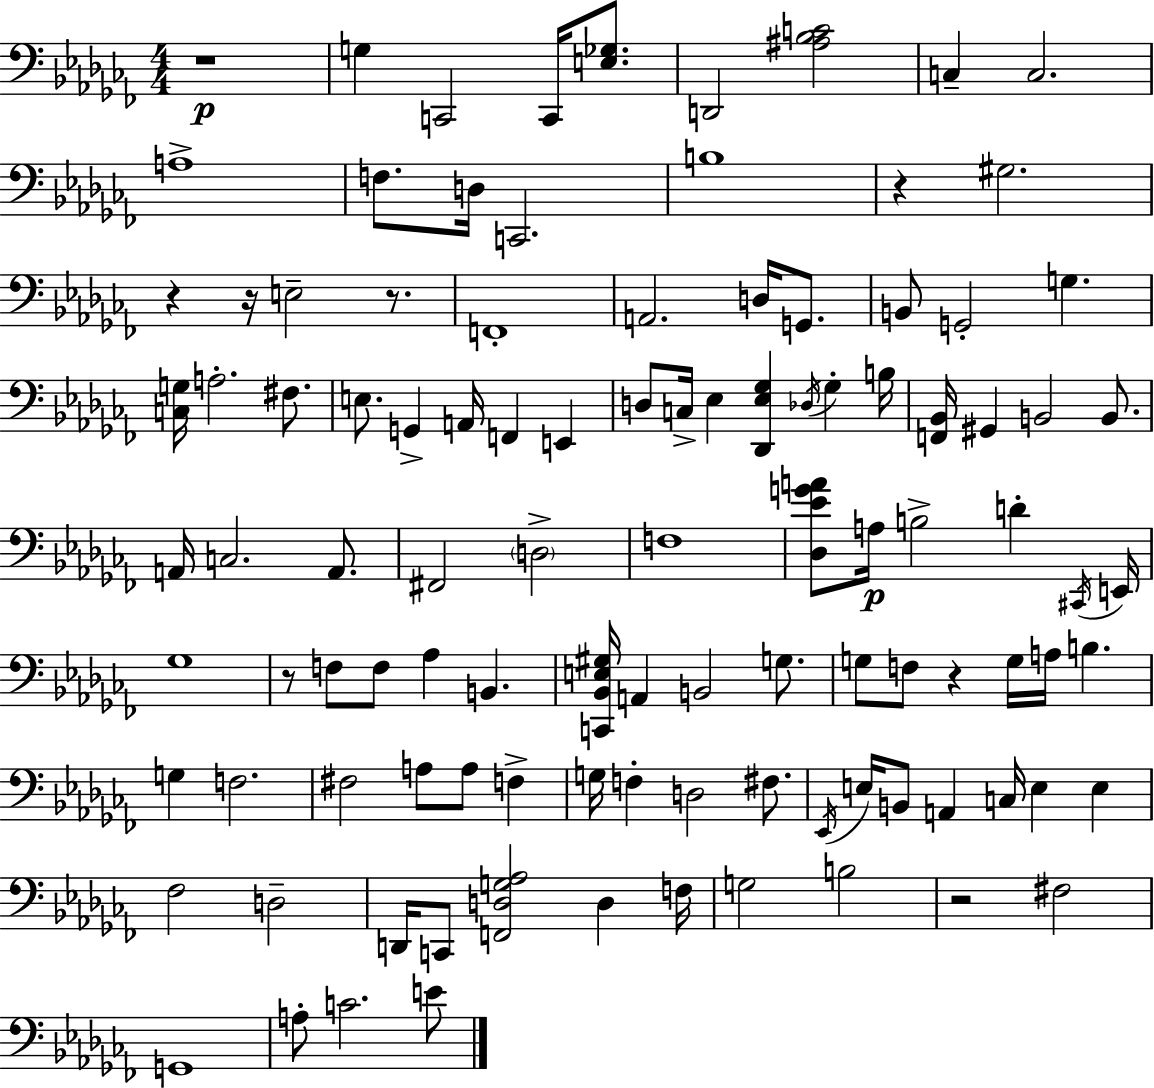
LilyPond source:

{
  \clef bass
  \numericTimeSignature
  \time 4/4
  \key aes \minor
  r1\p | g4 c,2 c,16 <e ges>8. | d,2 <ais bes c'>2 | c4-- c2. | \break a1-> | f8. d16 c,2. | b1 | r4 gis2. | \break r4 r16 e2-- r8. | f,1-. | a,2. d16 g,8. | b,8 g,2-. g4. | \break <c g>16 a2.-. fis8. | e8. g,4-> a,16 f,4 e,4 | d8 c16-> ees4 <des, ees ges>4 \acciaccatura { des16 } ges4-. b16 | <f, bes,>16 gis,4 b,2 b,8. | \break a,16 c2. a,8. | fis,2 \parenthesize d2-> | f1 | <des ees' g' a'>8 a16\p b2-> d'4-. \acciaccatura { cis,16 } e,16 | \break ges1 | r8 f8 f8 aes4 b,4. | <c, bes, e gis>16 a,4 b,2 g8. | g8 f8 r4 g16 a16 b4. | \break g4 f2. | fis2 a8 a8 f4-> | g16 f4-. d2 fis8. | \acciaccatura { ees,16 } e16 b,8 a,4 c16 e4 e4 | \break fes2 d2-- | d,16 c,8 <f, d g aes>2 d4 f16 | g2 b2 | r2 fis2 | \break g,1 | a8-. c'2. e'8 | \bar "|."
}